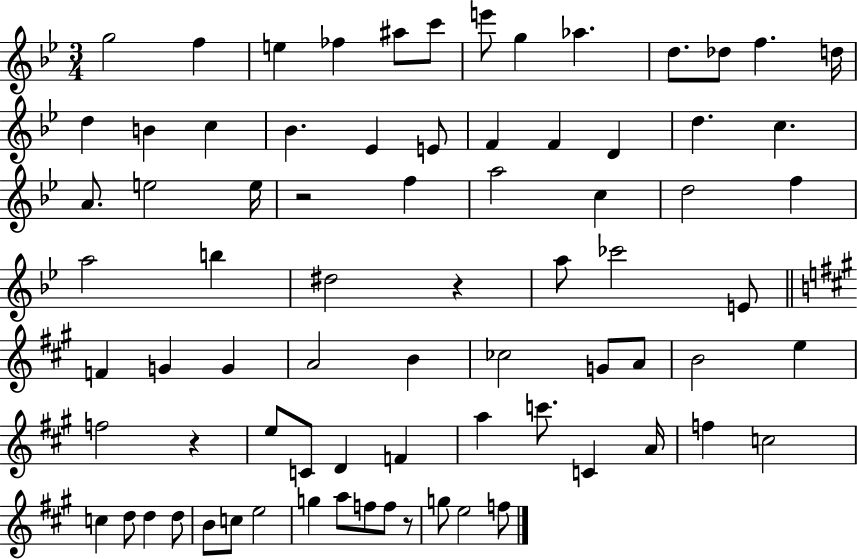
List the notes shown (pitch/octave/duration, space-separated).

G5/h F5/q E5/q Fb5/q A#5/e C6/e E6/e G5/q Ab5/q. D5/e. Db5/e F5/q. D5/s D5/q B4/q C5/q Bb4/q. Eb4/q E4/e F4/q F4/q D4/q D5/q. C5/q. A4/e. E5/h E5/s R/h F5/q A5/h C5/q D5/h F5/q A5/h B5/q D#5/h R/q A5/e Cb6/h E4/e F4/q G4/q G4/q A4/h B4/q Cb5/h G4/e A4/e B4/h E5/q F5/h R/q E5/e C4/e D4/q F4/q A5/q C6/e. C4/q A4/s F5/q C5/h C5/q D5/e D5/q D5/e B4/e C5/e E5/h G5/q A5/e F5/e F5/e R/e G5/e E5/h F5/e